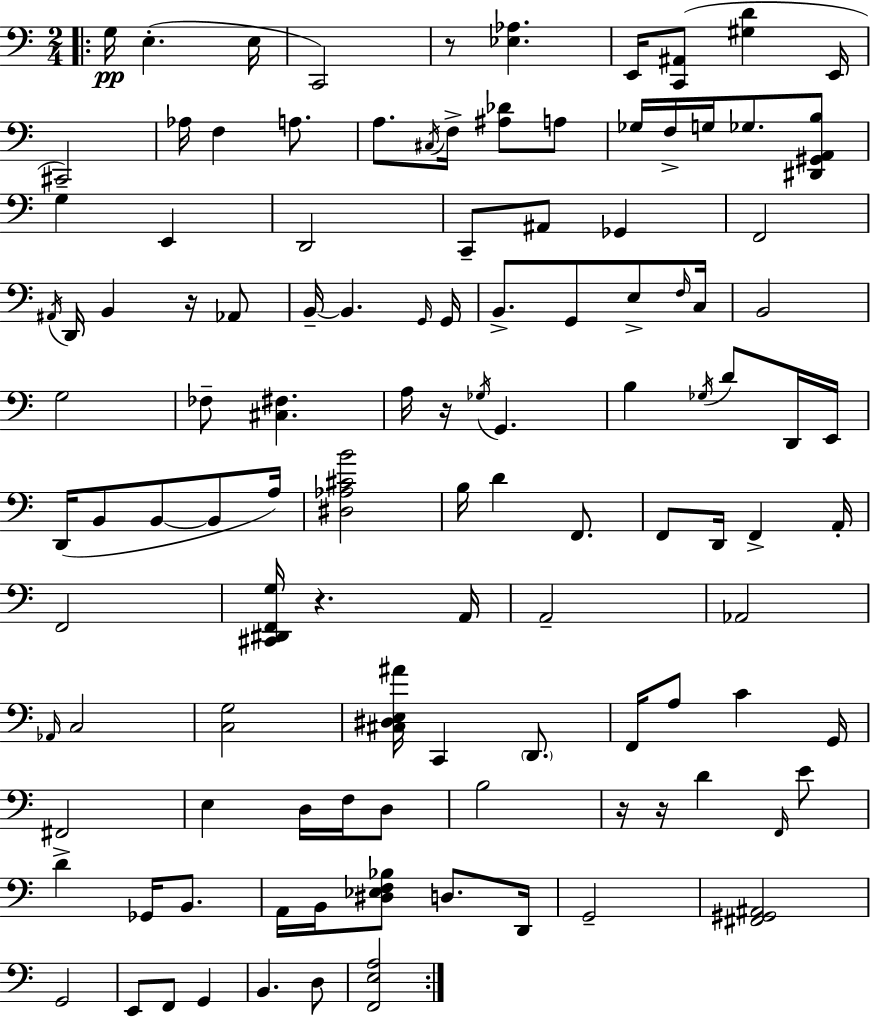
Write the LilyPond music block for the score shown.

{
  \clef bass
  \numericTimeSignature
  \time 2/4
  \key c \major
  \repeat volta 2 { \bar ".|:" g16\pp e4.-.( e16 | c,2) | r8 <ees aes>4. | e,16 <c, ais,>8( <gis d'>4 e,16 | \break cis,2--) | aes16 f4 a8. | a8. \acciaccatura { cis16 } f16-> <ais des'>8 a8 | ges16 f16-> g16 ges8. <dis, gis, a, b>8 | \break g4 e,4 | d,2 | c,8-- ais,8 ges,4 | f,2 | \break \acciaccatura { ais,16 } d,16 b,4 r16 aes,8 | b,16--~ b,4. \grace { g,16 } g,16 | b,8.-> g,8 e8-> \grace { f16 } c16 | b,2 | \break g2 | fes8-- <cis fis>4. | a16 r16 \acciaccatura { ges16 } g,4. | b4 \acciaccatura { ges16 } d'8 d,16 e,16 | \break d,16( b,8 b,8~ b,8 a16) | <dis aes cis' b'>2 | b16 d'4 f,8. | f,8 d,16 f,4-> a,16-. | \break f,2 | <cis, dis, f, g>16 r4. a,16 | a,2-- | aes,2 | \break \grace { aes,16 } c2 | <c g>2 | <cis dis e ais'>16 c,4 \parenthesize d,8. | f,16 a8 c'4 g,16 | \break fis,2 | e4 d16 f16 d8 | b2 | r16 r16 d'4 \grace { f,16 } e'8 | \break d'4-> ges,16 b,8. | a,16 b,16 <dis ees f bes>8 d8. d,16 | g,2-- | <fis, gis, ais,>2 | \break g,2 | e,8 f,8 g,4 | b,4. d8 | <f, e a>2 | \break }
}